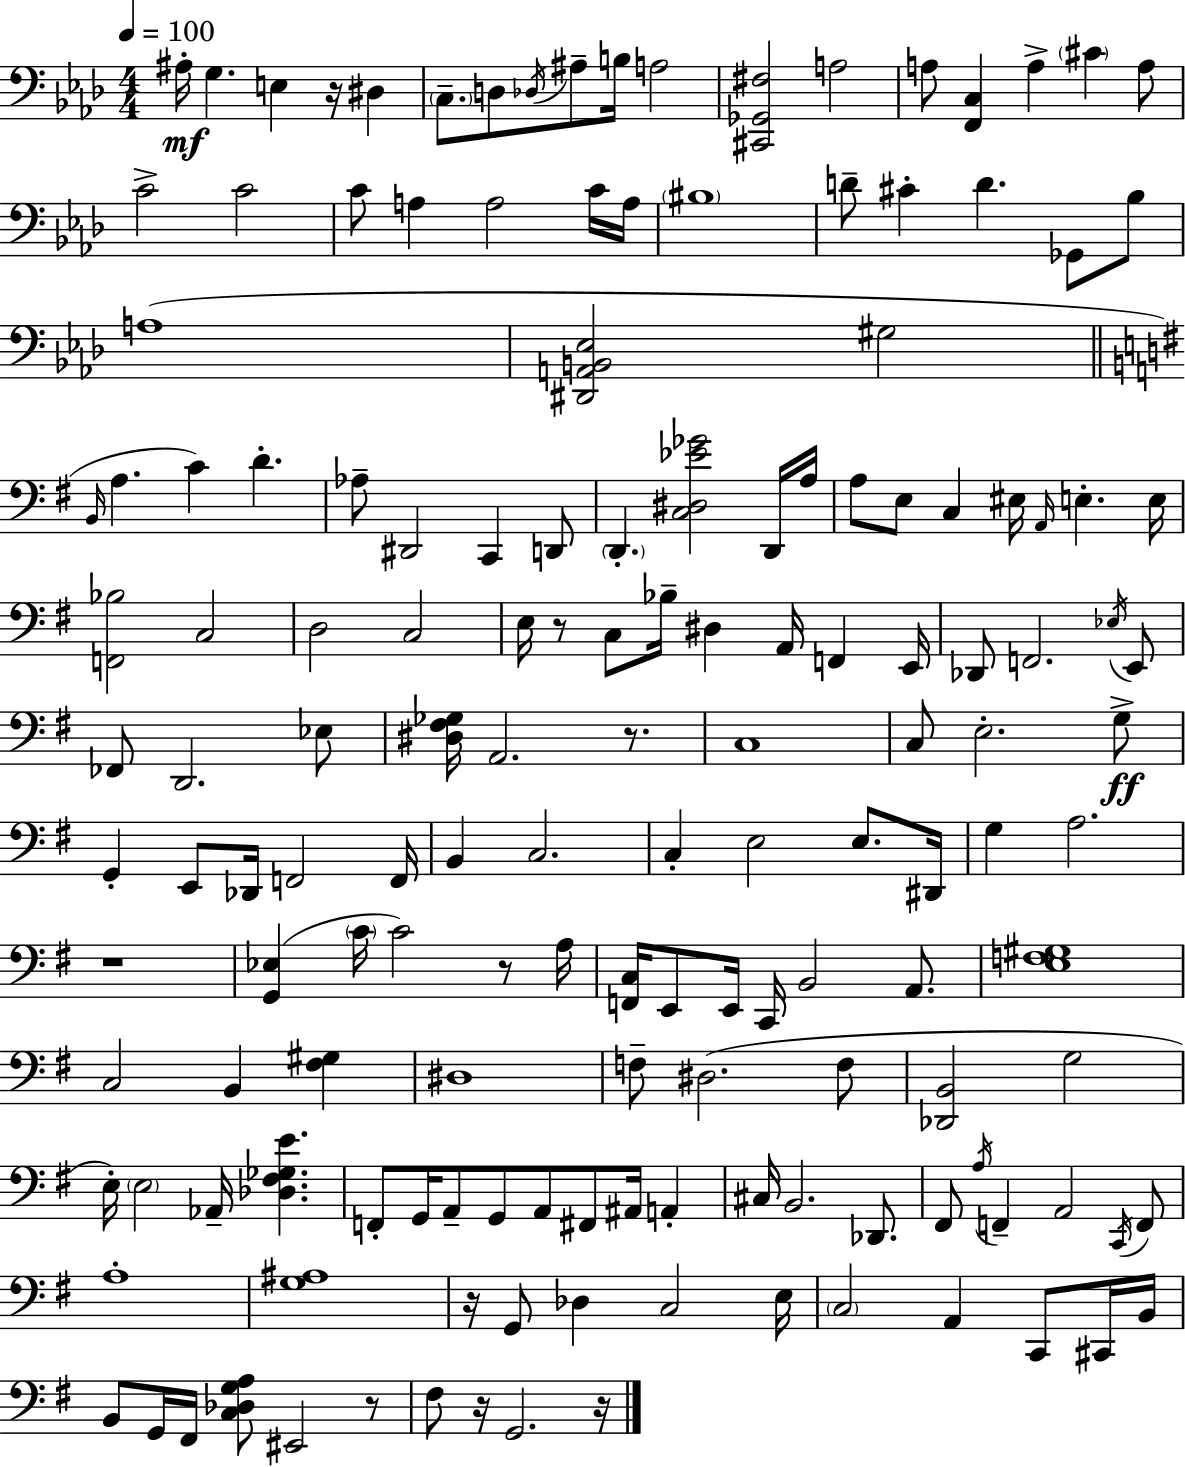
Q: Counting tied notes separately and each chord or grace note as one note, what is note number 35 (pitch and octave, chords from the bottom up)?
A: A3